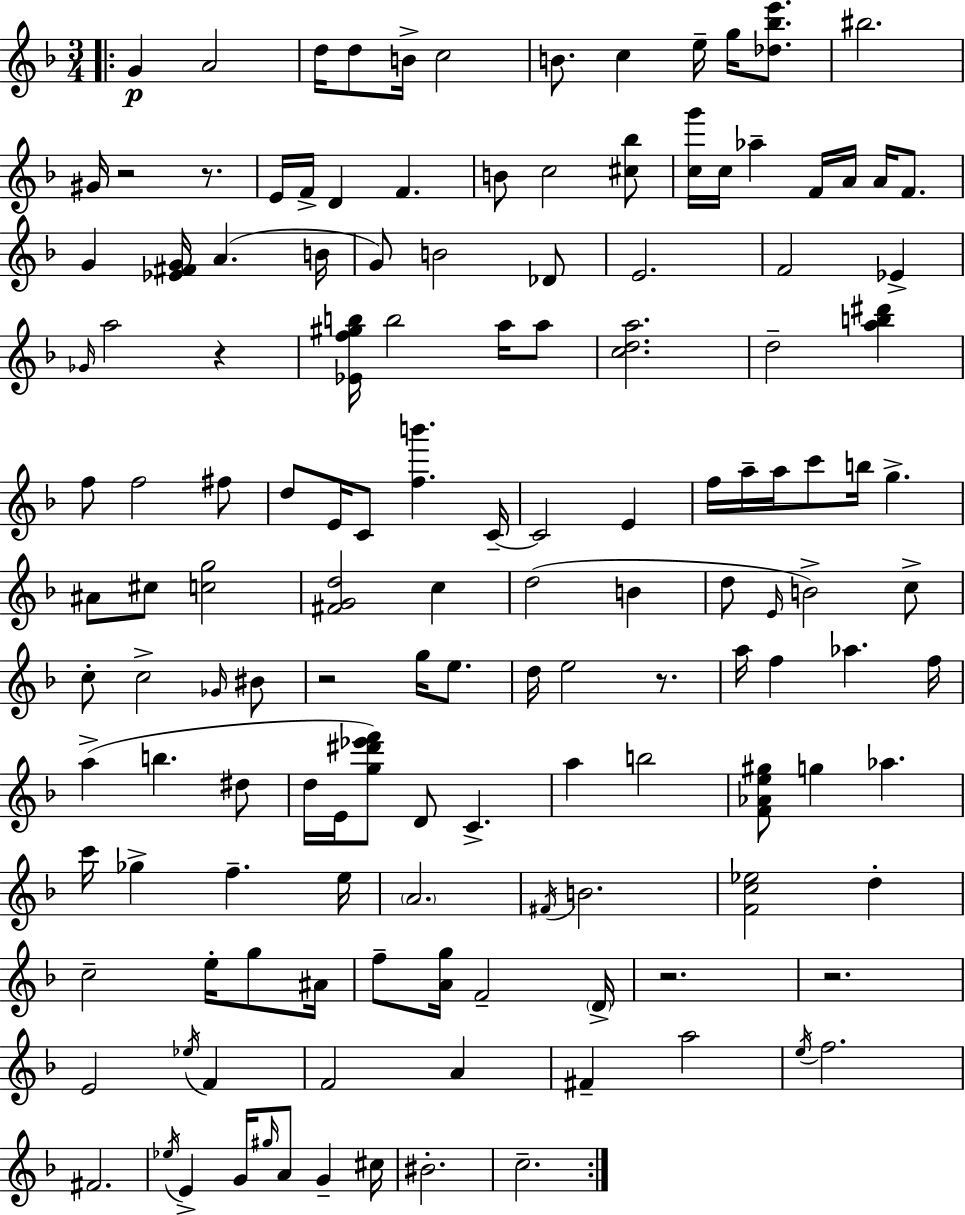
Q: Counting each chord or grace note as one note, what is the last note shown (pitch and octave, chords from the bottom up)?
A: C5